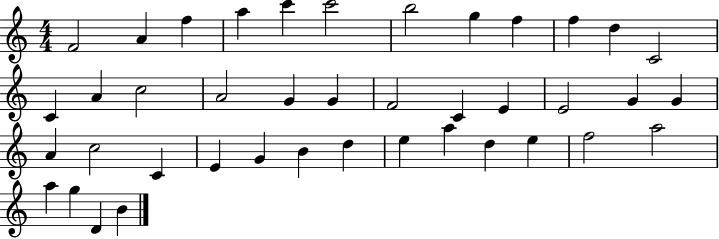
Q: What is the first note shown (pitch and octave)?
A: F4